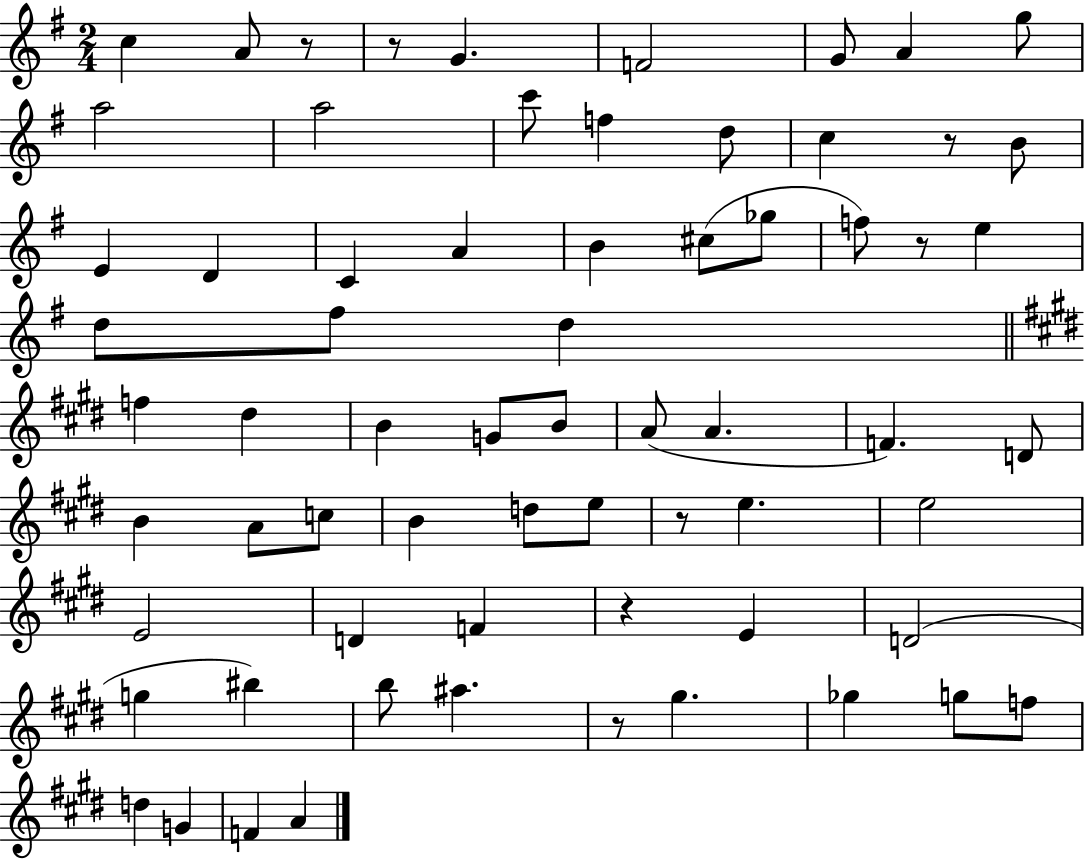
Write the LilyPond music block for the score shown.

{
  \clef treble
  \numericTimeSignature
  \time 2/4
  \key g \major
  c''4 a'8 r8 | r8 g'4. | f'2 | g'8 a'4 g''8 | \break a''2 | a''2 | c'''8 f''4 d''8 | c''4 r8 b'8 | \break e'4 d'4 | c'4 a'4 | b'4 cis''8( ges''8 | f''8) r8 e''4 | \break d''8 fis''8 d''4 | \bar "||" \break \key e \major f''4 dis''4 | b'4 g'8 b'8 | a'8( a'4. | f'4.) d'8 | \break b'4 a'8 c''8 | b'4 d''8 e''8 | r8 e''4. | e''2 | \break e'2 | d'4 f'4 | r4 e'4 | d'2( | \break g''4 bis''4) | b''8 ais''4. | r8 gis''4. | ges''4 g''8 f''8 | \break d''4 g'4 | f'4 a'4 | \bar "|."
}